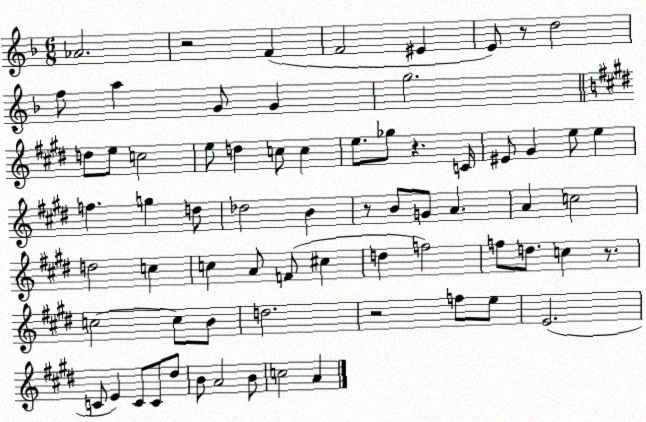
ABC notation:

X:1
T:
M:6/8
L:1/8
K:F
_A6 | z4 (F2 | F4 ^E2 | E) z d4 |
f a2 G G2 | g6 ||
K:E
=d e =c4 | e =d2 =c =c2 | e3/2 _g z3 =C/2 | ^E G2 =e =e2 |
=f3 =g2 =d | _d4 B2 | z B =G A3 | A2 =c4 |
=d4 =c2 | =c2 A (=F ^c2 | =d2 =f4) | =f =d3/2 =c2 z3/2 |
=c4- =c B | =d6 | z4 =f e | (E6 |
=C E2) =C =C d | B A4 B | =c4 A2 |]